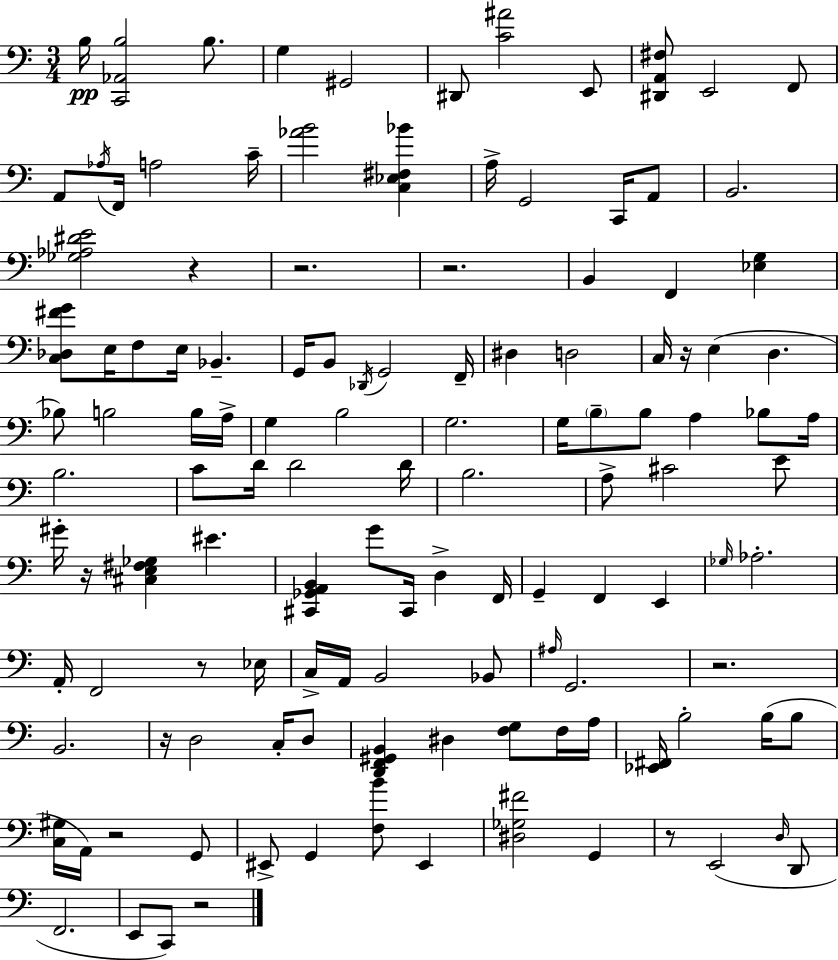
B3/s [C2,Ab2,B3]/h B3/e. G3/q G#2/h D#2/e [C4,A#4]/h E2/e [D#2,A2,F#3]/e E2/h F2/e A2/e {Ab3/s} F2/s A3/h C4/s [Ab4,B4]/h [C3,Eb3,F#3,Bb4]/q A3/s G2/h C2/s A2/e B2/h. [Gb3,Ab3,D#4,E4]/h R/q R/h. R/h. B2/q F2/q [Eb3,G3]/q [C3,Db3,F#4,G4]/e E3/s F3/e E3/s Bb2/q. G2/s B2/e {Db2/s} G2/h F2/s D#3/q D3/h C3/s R/s E3/q D3/q. Bb3/e B3/h B3/s A3/s G3/q B3/h G3/h. G3/s B3/e B3/e A3/q Bb3/e A3/s B3/h. C4/e D4/s D4/h D4/s B3/h. A3/e C#4/h E4/e G#4/s R/s [C#3,E3,F#3,Gb3]/q E#4/q. [C#2,Gb2,A2,B2]/q G4/e C#2/s D3/q F2/s G2/q F2/q E2/q {Gb3/s} Ab3/h. A2/s F2/h R/e Eb3/s C3/s A2/s B2/h Bb2/e {A#3/s} G2/h. R/h. B2/h. R/s D3/h C3/s D3/e [D2,F2,G#2,B2]/q D#3/q [F3,G3]/e F3/s A3/s [Eb2,F#2]/s B3/h B3/s B3/e [C3,G#3]/s A2/s R/h G2/e E#2/e G2/q [F3,B4]/e E#2/q [D#3,Gb3,F#4]/h G2/q R/e E2/h {D3/s} D2/e F2/h. E2/e C2/e R/h